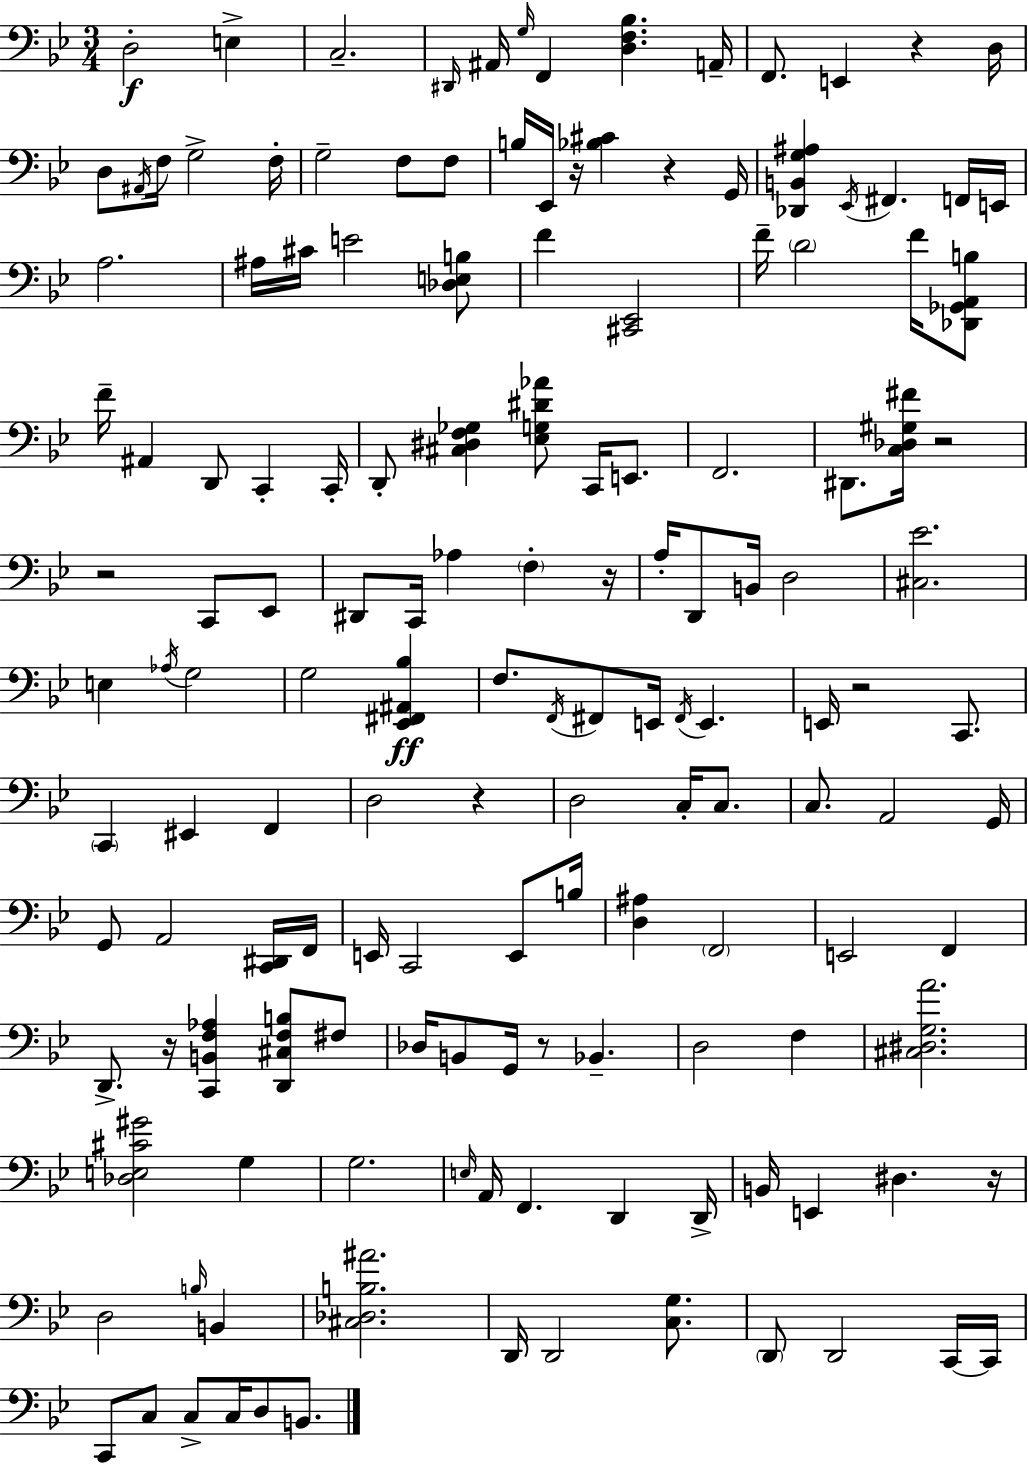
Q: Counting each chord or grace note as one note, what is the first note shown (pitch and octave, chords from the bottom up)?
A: D3